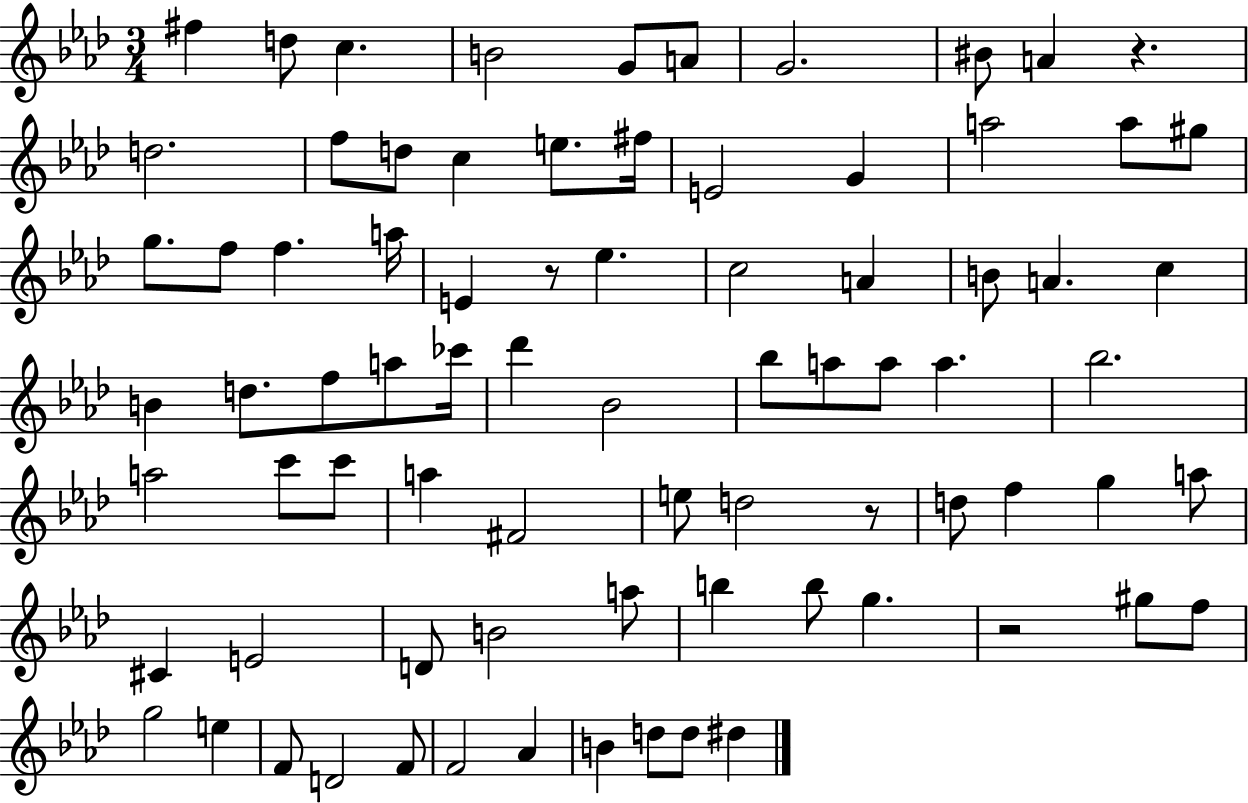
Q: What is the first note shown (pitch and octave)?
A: F#5